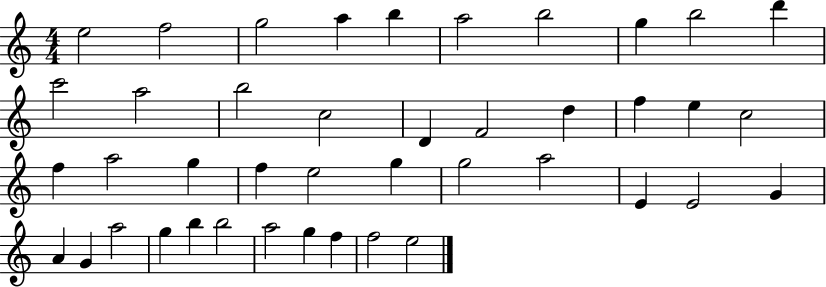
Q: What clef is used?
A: treble